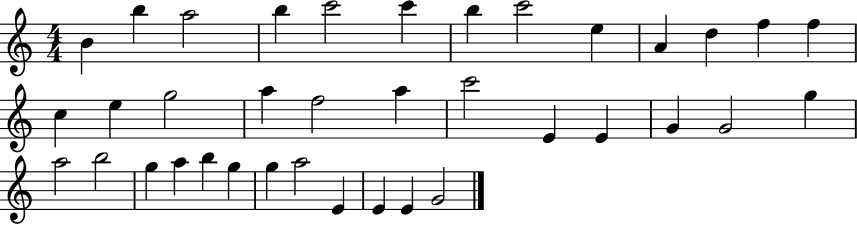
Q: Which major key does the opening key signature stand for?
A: C major